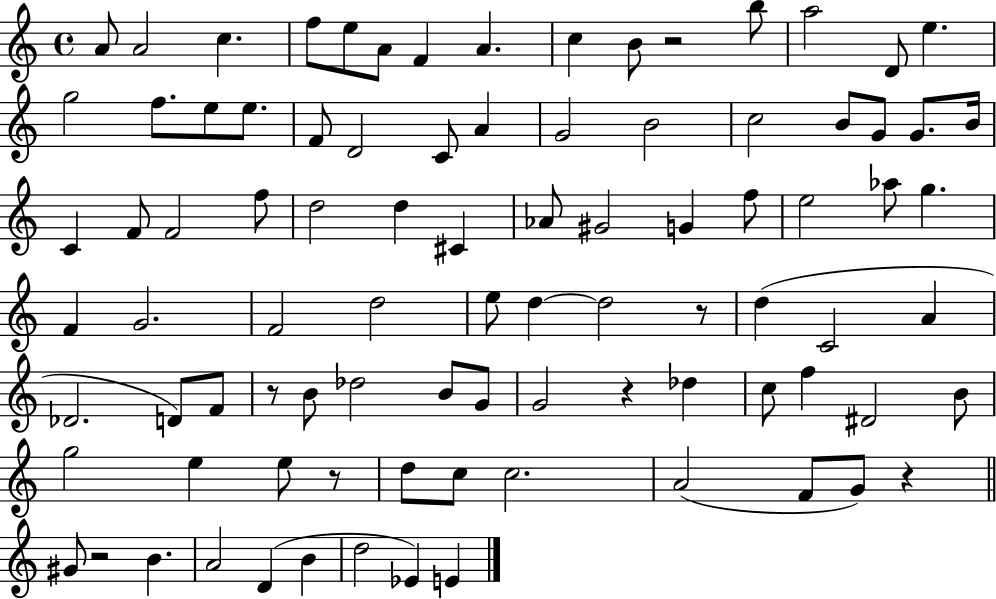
{
  \clef treble
  \time 4/4
  \defaultTimeSignature
  \key c \major
  a'8 a'2 c''4. | f''8 e''8 a'8 f'4 a'4. | c''4 b'8 r2 b''8 | a''2 d'8 e''4. | \break g''2 f''8. e''8 e''8. | f'8 d'2 c'8 a'4 | g'2 b'2 | c''2 b'8 g'8 g'8. b'16 | \break c'4 f'8 f'2 f''8 | d''2 d''4 cis'4 | aes'8 gis'2 g'4 f''8 | e''2 aes''8 g''4. | \break f'4 g'2. | f'2 d''2 | e''8 d''4~ d''2 r8 | d''4( c'2 a'4 | \break des'2. d'8) f'8 | r8 b'8 des''2 b'8 g'8 | g'2 r4 des''4 | c''8 f''4 dis'2 b'8 | \break g''2 e''4 e''8 r8 | d''8 c''8 c''2. | a'2( f'8 g'8) r4 | \bar "||" \break \key c \major gis'8 r2 b'4. | a'2 d'4( b'4 | d''2 ees'4) e'4 | \bar "|."
}